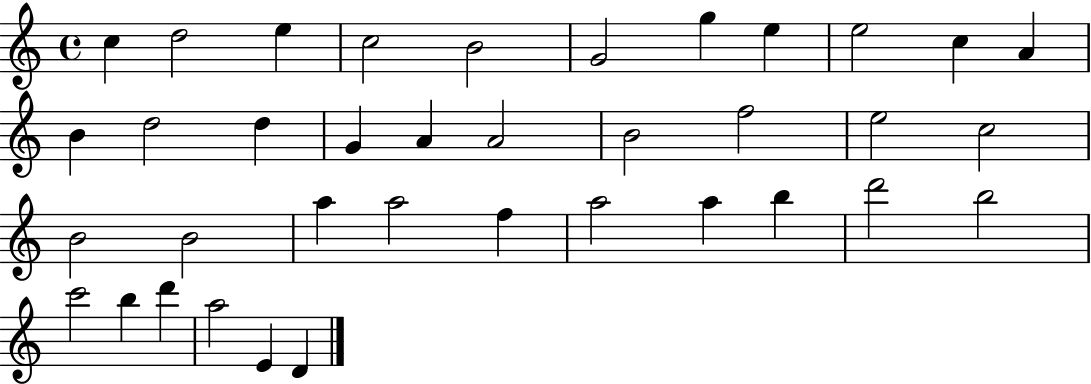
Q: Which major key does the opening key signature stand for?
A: C major